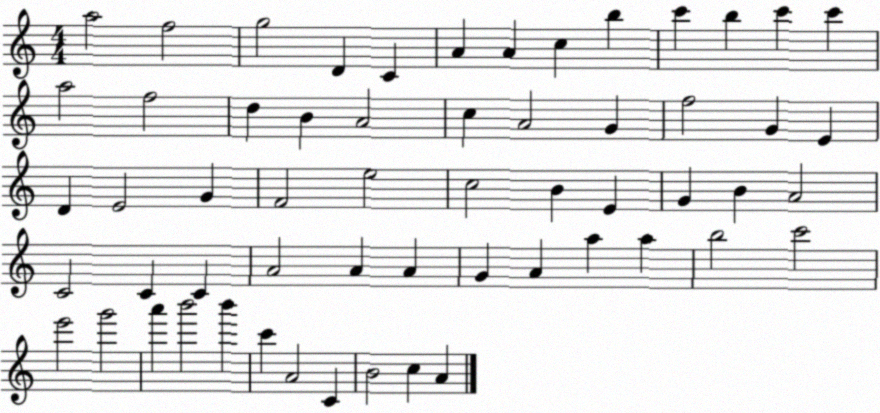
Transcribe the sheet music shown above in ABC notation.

X:1
T:
M:4/4
L:1/8
K:C
a4 f4 | g4 D2 C2 | A2 A2 c2 b2 | c'2 b2 c'2 c'2 |
a4 f4 | d2 B2 A4 | c2 A4 G2 | f4 G2 E2 |
D2 E4 G2 | F4 e4 | c4 B2 E2 | G2 B2 A4 |
C4 C2 C2 | A4 A2 A2 | G2 A2 a2 a2 | b4 c'4 |
e'4 g'4 | a'2 b'4 b'2 | c'2 A4 C2 | B4 c2 A2 |]